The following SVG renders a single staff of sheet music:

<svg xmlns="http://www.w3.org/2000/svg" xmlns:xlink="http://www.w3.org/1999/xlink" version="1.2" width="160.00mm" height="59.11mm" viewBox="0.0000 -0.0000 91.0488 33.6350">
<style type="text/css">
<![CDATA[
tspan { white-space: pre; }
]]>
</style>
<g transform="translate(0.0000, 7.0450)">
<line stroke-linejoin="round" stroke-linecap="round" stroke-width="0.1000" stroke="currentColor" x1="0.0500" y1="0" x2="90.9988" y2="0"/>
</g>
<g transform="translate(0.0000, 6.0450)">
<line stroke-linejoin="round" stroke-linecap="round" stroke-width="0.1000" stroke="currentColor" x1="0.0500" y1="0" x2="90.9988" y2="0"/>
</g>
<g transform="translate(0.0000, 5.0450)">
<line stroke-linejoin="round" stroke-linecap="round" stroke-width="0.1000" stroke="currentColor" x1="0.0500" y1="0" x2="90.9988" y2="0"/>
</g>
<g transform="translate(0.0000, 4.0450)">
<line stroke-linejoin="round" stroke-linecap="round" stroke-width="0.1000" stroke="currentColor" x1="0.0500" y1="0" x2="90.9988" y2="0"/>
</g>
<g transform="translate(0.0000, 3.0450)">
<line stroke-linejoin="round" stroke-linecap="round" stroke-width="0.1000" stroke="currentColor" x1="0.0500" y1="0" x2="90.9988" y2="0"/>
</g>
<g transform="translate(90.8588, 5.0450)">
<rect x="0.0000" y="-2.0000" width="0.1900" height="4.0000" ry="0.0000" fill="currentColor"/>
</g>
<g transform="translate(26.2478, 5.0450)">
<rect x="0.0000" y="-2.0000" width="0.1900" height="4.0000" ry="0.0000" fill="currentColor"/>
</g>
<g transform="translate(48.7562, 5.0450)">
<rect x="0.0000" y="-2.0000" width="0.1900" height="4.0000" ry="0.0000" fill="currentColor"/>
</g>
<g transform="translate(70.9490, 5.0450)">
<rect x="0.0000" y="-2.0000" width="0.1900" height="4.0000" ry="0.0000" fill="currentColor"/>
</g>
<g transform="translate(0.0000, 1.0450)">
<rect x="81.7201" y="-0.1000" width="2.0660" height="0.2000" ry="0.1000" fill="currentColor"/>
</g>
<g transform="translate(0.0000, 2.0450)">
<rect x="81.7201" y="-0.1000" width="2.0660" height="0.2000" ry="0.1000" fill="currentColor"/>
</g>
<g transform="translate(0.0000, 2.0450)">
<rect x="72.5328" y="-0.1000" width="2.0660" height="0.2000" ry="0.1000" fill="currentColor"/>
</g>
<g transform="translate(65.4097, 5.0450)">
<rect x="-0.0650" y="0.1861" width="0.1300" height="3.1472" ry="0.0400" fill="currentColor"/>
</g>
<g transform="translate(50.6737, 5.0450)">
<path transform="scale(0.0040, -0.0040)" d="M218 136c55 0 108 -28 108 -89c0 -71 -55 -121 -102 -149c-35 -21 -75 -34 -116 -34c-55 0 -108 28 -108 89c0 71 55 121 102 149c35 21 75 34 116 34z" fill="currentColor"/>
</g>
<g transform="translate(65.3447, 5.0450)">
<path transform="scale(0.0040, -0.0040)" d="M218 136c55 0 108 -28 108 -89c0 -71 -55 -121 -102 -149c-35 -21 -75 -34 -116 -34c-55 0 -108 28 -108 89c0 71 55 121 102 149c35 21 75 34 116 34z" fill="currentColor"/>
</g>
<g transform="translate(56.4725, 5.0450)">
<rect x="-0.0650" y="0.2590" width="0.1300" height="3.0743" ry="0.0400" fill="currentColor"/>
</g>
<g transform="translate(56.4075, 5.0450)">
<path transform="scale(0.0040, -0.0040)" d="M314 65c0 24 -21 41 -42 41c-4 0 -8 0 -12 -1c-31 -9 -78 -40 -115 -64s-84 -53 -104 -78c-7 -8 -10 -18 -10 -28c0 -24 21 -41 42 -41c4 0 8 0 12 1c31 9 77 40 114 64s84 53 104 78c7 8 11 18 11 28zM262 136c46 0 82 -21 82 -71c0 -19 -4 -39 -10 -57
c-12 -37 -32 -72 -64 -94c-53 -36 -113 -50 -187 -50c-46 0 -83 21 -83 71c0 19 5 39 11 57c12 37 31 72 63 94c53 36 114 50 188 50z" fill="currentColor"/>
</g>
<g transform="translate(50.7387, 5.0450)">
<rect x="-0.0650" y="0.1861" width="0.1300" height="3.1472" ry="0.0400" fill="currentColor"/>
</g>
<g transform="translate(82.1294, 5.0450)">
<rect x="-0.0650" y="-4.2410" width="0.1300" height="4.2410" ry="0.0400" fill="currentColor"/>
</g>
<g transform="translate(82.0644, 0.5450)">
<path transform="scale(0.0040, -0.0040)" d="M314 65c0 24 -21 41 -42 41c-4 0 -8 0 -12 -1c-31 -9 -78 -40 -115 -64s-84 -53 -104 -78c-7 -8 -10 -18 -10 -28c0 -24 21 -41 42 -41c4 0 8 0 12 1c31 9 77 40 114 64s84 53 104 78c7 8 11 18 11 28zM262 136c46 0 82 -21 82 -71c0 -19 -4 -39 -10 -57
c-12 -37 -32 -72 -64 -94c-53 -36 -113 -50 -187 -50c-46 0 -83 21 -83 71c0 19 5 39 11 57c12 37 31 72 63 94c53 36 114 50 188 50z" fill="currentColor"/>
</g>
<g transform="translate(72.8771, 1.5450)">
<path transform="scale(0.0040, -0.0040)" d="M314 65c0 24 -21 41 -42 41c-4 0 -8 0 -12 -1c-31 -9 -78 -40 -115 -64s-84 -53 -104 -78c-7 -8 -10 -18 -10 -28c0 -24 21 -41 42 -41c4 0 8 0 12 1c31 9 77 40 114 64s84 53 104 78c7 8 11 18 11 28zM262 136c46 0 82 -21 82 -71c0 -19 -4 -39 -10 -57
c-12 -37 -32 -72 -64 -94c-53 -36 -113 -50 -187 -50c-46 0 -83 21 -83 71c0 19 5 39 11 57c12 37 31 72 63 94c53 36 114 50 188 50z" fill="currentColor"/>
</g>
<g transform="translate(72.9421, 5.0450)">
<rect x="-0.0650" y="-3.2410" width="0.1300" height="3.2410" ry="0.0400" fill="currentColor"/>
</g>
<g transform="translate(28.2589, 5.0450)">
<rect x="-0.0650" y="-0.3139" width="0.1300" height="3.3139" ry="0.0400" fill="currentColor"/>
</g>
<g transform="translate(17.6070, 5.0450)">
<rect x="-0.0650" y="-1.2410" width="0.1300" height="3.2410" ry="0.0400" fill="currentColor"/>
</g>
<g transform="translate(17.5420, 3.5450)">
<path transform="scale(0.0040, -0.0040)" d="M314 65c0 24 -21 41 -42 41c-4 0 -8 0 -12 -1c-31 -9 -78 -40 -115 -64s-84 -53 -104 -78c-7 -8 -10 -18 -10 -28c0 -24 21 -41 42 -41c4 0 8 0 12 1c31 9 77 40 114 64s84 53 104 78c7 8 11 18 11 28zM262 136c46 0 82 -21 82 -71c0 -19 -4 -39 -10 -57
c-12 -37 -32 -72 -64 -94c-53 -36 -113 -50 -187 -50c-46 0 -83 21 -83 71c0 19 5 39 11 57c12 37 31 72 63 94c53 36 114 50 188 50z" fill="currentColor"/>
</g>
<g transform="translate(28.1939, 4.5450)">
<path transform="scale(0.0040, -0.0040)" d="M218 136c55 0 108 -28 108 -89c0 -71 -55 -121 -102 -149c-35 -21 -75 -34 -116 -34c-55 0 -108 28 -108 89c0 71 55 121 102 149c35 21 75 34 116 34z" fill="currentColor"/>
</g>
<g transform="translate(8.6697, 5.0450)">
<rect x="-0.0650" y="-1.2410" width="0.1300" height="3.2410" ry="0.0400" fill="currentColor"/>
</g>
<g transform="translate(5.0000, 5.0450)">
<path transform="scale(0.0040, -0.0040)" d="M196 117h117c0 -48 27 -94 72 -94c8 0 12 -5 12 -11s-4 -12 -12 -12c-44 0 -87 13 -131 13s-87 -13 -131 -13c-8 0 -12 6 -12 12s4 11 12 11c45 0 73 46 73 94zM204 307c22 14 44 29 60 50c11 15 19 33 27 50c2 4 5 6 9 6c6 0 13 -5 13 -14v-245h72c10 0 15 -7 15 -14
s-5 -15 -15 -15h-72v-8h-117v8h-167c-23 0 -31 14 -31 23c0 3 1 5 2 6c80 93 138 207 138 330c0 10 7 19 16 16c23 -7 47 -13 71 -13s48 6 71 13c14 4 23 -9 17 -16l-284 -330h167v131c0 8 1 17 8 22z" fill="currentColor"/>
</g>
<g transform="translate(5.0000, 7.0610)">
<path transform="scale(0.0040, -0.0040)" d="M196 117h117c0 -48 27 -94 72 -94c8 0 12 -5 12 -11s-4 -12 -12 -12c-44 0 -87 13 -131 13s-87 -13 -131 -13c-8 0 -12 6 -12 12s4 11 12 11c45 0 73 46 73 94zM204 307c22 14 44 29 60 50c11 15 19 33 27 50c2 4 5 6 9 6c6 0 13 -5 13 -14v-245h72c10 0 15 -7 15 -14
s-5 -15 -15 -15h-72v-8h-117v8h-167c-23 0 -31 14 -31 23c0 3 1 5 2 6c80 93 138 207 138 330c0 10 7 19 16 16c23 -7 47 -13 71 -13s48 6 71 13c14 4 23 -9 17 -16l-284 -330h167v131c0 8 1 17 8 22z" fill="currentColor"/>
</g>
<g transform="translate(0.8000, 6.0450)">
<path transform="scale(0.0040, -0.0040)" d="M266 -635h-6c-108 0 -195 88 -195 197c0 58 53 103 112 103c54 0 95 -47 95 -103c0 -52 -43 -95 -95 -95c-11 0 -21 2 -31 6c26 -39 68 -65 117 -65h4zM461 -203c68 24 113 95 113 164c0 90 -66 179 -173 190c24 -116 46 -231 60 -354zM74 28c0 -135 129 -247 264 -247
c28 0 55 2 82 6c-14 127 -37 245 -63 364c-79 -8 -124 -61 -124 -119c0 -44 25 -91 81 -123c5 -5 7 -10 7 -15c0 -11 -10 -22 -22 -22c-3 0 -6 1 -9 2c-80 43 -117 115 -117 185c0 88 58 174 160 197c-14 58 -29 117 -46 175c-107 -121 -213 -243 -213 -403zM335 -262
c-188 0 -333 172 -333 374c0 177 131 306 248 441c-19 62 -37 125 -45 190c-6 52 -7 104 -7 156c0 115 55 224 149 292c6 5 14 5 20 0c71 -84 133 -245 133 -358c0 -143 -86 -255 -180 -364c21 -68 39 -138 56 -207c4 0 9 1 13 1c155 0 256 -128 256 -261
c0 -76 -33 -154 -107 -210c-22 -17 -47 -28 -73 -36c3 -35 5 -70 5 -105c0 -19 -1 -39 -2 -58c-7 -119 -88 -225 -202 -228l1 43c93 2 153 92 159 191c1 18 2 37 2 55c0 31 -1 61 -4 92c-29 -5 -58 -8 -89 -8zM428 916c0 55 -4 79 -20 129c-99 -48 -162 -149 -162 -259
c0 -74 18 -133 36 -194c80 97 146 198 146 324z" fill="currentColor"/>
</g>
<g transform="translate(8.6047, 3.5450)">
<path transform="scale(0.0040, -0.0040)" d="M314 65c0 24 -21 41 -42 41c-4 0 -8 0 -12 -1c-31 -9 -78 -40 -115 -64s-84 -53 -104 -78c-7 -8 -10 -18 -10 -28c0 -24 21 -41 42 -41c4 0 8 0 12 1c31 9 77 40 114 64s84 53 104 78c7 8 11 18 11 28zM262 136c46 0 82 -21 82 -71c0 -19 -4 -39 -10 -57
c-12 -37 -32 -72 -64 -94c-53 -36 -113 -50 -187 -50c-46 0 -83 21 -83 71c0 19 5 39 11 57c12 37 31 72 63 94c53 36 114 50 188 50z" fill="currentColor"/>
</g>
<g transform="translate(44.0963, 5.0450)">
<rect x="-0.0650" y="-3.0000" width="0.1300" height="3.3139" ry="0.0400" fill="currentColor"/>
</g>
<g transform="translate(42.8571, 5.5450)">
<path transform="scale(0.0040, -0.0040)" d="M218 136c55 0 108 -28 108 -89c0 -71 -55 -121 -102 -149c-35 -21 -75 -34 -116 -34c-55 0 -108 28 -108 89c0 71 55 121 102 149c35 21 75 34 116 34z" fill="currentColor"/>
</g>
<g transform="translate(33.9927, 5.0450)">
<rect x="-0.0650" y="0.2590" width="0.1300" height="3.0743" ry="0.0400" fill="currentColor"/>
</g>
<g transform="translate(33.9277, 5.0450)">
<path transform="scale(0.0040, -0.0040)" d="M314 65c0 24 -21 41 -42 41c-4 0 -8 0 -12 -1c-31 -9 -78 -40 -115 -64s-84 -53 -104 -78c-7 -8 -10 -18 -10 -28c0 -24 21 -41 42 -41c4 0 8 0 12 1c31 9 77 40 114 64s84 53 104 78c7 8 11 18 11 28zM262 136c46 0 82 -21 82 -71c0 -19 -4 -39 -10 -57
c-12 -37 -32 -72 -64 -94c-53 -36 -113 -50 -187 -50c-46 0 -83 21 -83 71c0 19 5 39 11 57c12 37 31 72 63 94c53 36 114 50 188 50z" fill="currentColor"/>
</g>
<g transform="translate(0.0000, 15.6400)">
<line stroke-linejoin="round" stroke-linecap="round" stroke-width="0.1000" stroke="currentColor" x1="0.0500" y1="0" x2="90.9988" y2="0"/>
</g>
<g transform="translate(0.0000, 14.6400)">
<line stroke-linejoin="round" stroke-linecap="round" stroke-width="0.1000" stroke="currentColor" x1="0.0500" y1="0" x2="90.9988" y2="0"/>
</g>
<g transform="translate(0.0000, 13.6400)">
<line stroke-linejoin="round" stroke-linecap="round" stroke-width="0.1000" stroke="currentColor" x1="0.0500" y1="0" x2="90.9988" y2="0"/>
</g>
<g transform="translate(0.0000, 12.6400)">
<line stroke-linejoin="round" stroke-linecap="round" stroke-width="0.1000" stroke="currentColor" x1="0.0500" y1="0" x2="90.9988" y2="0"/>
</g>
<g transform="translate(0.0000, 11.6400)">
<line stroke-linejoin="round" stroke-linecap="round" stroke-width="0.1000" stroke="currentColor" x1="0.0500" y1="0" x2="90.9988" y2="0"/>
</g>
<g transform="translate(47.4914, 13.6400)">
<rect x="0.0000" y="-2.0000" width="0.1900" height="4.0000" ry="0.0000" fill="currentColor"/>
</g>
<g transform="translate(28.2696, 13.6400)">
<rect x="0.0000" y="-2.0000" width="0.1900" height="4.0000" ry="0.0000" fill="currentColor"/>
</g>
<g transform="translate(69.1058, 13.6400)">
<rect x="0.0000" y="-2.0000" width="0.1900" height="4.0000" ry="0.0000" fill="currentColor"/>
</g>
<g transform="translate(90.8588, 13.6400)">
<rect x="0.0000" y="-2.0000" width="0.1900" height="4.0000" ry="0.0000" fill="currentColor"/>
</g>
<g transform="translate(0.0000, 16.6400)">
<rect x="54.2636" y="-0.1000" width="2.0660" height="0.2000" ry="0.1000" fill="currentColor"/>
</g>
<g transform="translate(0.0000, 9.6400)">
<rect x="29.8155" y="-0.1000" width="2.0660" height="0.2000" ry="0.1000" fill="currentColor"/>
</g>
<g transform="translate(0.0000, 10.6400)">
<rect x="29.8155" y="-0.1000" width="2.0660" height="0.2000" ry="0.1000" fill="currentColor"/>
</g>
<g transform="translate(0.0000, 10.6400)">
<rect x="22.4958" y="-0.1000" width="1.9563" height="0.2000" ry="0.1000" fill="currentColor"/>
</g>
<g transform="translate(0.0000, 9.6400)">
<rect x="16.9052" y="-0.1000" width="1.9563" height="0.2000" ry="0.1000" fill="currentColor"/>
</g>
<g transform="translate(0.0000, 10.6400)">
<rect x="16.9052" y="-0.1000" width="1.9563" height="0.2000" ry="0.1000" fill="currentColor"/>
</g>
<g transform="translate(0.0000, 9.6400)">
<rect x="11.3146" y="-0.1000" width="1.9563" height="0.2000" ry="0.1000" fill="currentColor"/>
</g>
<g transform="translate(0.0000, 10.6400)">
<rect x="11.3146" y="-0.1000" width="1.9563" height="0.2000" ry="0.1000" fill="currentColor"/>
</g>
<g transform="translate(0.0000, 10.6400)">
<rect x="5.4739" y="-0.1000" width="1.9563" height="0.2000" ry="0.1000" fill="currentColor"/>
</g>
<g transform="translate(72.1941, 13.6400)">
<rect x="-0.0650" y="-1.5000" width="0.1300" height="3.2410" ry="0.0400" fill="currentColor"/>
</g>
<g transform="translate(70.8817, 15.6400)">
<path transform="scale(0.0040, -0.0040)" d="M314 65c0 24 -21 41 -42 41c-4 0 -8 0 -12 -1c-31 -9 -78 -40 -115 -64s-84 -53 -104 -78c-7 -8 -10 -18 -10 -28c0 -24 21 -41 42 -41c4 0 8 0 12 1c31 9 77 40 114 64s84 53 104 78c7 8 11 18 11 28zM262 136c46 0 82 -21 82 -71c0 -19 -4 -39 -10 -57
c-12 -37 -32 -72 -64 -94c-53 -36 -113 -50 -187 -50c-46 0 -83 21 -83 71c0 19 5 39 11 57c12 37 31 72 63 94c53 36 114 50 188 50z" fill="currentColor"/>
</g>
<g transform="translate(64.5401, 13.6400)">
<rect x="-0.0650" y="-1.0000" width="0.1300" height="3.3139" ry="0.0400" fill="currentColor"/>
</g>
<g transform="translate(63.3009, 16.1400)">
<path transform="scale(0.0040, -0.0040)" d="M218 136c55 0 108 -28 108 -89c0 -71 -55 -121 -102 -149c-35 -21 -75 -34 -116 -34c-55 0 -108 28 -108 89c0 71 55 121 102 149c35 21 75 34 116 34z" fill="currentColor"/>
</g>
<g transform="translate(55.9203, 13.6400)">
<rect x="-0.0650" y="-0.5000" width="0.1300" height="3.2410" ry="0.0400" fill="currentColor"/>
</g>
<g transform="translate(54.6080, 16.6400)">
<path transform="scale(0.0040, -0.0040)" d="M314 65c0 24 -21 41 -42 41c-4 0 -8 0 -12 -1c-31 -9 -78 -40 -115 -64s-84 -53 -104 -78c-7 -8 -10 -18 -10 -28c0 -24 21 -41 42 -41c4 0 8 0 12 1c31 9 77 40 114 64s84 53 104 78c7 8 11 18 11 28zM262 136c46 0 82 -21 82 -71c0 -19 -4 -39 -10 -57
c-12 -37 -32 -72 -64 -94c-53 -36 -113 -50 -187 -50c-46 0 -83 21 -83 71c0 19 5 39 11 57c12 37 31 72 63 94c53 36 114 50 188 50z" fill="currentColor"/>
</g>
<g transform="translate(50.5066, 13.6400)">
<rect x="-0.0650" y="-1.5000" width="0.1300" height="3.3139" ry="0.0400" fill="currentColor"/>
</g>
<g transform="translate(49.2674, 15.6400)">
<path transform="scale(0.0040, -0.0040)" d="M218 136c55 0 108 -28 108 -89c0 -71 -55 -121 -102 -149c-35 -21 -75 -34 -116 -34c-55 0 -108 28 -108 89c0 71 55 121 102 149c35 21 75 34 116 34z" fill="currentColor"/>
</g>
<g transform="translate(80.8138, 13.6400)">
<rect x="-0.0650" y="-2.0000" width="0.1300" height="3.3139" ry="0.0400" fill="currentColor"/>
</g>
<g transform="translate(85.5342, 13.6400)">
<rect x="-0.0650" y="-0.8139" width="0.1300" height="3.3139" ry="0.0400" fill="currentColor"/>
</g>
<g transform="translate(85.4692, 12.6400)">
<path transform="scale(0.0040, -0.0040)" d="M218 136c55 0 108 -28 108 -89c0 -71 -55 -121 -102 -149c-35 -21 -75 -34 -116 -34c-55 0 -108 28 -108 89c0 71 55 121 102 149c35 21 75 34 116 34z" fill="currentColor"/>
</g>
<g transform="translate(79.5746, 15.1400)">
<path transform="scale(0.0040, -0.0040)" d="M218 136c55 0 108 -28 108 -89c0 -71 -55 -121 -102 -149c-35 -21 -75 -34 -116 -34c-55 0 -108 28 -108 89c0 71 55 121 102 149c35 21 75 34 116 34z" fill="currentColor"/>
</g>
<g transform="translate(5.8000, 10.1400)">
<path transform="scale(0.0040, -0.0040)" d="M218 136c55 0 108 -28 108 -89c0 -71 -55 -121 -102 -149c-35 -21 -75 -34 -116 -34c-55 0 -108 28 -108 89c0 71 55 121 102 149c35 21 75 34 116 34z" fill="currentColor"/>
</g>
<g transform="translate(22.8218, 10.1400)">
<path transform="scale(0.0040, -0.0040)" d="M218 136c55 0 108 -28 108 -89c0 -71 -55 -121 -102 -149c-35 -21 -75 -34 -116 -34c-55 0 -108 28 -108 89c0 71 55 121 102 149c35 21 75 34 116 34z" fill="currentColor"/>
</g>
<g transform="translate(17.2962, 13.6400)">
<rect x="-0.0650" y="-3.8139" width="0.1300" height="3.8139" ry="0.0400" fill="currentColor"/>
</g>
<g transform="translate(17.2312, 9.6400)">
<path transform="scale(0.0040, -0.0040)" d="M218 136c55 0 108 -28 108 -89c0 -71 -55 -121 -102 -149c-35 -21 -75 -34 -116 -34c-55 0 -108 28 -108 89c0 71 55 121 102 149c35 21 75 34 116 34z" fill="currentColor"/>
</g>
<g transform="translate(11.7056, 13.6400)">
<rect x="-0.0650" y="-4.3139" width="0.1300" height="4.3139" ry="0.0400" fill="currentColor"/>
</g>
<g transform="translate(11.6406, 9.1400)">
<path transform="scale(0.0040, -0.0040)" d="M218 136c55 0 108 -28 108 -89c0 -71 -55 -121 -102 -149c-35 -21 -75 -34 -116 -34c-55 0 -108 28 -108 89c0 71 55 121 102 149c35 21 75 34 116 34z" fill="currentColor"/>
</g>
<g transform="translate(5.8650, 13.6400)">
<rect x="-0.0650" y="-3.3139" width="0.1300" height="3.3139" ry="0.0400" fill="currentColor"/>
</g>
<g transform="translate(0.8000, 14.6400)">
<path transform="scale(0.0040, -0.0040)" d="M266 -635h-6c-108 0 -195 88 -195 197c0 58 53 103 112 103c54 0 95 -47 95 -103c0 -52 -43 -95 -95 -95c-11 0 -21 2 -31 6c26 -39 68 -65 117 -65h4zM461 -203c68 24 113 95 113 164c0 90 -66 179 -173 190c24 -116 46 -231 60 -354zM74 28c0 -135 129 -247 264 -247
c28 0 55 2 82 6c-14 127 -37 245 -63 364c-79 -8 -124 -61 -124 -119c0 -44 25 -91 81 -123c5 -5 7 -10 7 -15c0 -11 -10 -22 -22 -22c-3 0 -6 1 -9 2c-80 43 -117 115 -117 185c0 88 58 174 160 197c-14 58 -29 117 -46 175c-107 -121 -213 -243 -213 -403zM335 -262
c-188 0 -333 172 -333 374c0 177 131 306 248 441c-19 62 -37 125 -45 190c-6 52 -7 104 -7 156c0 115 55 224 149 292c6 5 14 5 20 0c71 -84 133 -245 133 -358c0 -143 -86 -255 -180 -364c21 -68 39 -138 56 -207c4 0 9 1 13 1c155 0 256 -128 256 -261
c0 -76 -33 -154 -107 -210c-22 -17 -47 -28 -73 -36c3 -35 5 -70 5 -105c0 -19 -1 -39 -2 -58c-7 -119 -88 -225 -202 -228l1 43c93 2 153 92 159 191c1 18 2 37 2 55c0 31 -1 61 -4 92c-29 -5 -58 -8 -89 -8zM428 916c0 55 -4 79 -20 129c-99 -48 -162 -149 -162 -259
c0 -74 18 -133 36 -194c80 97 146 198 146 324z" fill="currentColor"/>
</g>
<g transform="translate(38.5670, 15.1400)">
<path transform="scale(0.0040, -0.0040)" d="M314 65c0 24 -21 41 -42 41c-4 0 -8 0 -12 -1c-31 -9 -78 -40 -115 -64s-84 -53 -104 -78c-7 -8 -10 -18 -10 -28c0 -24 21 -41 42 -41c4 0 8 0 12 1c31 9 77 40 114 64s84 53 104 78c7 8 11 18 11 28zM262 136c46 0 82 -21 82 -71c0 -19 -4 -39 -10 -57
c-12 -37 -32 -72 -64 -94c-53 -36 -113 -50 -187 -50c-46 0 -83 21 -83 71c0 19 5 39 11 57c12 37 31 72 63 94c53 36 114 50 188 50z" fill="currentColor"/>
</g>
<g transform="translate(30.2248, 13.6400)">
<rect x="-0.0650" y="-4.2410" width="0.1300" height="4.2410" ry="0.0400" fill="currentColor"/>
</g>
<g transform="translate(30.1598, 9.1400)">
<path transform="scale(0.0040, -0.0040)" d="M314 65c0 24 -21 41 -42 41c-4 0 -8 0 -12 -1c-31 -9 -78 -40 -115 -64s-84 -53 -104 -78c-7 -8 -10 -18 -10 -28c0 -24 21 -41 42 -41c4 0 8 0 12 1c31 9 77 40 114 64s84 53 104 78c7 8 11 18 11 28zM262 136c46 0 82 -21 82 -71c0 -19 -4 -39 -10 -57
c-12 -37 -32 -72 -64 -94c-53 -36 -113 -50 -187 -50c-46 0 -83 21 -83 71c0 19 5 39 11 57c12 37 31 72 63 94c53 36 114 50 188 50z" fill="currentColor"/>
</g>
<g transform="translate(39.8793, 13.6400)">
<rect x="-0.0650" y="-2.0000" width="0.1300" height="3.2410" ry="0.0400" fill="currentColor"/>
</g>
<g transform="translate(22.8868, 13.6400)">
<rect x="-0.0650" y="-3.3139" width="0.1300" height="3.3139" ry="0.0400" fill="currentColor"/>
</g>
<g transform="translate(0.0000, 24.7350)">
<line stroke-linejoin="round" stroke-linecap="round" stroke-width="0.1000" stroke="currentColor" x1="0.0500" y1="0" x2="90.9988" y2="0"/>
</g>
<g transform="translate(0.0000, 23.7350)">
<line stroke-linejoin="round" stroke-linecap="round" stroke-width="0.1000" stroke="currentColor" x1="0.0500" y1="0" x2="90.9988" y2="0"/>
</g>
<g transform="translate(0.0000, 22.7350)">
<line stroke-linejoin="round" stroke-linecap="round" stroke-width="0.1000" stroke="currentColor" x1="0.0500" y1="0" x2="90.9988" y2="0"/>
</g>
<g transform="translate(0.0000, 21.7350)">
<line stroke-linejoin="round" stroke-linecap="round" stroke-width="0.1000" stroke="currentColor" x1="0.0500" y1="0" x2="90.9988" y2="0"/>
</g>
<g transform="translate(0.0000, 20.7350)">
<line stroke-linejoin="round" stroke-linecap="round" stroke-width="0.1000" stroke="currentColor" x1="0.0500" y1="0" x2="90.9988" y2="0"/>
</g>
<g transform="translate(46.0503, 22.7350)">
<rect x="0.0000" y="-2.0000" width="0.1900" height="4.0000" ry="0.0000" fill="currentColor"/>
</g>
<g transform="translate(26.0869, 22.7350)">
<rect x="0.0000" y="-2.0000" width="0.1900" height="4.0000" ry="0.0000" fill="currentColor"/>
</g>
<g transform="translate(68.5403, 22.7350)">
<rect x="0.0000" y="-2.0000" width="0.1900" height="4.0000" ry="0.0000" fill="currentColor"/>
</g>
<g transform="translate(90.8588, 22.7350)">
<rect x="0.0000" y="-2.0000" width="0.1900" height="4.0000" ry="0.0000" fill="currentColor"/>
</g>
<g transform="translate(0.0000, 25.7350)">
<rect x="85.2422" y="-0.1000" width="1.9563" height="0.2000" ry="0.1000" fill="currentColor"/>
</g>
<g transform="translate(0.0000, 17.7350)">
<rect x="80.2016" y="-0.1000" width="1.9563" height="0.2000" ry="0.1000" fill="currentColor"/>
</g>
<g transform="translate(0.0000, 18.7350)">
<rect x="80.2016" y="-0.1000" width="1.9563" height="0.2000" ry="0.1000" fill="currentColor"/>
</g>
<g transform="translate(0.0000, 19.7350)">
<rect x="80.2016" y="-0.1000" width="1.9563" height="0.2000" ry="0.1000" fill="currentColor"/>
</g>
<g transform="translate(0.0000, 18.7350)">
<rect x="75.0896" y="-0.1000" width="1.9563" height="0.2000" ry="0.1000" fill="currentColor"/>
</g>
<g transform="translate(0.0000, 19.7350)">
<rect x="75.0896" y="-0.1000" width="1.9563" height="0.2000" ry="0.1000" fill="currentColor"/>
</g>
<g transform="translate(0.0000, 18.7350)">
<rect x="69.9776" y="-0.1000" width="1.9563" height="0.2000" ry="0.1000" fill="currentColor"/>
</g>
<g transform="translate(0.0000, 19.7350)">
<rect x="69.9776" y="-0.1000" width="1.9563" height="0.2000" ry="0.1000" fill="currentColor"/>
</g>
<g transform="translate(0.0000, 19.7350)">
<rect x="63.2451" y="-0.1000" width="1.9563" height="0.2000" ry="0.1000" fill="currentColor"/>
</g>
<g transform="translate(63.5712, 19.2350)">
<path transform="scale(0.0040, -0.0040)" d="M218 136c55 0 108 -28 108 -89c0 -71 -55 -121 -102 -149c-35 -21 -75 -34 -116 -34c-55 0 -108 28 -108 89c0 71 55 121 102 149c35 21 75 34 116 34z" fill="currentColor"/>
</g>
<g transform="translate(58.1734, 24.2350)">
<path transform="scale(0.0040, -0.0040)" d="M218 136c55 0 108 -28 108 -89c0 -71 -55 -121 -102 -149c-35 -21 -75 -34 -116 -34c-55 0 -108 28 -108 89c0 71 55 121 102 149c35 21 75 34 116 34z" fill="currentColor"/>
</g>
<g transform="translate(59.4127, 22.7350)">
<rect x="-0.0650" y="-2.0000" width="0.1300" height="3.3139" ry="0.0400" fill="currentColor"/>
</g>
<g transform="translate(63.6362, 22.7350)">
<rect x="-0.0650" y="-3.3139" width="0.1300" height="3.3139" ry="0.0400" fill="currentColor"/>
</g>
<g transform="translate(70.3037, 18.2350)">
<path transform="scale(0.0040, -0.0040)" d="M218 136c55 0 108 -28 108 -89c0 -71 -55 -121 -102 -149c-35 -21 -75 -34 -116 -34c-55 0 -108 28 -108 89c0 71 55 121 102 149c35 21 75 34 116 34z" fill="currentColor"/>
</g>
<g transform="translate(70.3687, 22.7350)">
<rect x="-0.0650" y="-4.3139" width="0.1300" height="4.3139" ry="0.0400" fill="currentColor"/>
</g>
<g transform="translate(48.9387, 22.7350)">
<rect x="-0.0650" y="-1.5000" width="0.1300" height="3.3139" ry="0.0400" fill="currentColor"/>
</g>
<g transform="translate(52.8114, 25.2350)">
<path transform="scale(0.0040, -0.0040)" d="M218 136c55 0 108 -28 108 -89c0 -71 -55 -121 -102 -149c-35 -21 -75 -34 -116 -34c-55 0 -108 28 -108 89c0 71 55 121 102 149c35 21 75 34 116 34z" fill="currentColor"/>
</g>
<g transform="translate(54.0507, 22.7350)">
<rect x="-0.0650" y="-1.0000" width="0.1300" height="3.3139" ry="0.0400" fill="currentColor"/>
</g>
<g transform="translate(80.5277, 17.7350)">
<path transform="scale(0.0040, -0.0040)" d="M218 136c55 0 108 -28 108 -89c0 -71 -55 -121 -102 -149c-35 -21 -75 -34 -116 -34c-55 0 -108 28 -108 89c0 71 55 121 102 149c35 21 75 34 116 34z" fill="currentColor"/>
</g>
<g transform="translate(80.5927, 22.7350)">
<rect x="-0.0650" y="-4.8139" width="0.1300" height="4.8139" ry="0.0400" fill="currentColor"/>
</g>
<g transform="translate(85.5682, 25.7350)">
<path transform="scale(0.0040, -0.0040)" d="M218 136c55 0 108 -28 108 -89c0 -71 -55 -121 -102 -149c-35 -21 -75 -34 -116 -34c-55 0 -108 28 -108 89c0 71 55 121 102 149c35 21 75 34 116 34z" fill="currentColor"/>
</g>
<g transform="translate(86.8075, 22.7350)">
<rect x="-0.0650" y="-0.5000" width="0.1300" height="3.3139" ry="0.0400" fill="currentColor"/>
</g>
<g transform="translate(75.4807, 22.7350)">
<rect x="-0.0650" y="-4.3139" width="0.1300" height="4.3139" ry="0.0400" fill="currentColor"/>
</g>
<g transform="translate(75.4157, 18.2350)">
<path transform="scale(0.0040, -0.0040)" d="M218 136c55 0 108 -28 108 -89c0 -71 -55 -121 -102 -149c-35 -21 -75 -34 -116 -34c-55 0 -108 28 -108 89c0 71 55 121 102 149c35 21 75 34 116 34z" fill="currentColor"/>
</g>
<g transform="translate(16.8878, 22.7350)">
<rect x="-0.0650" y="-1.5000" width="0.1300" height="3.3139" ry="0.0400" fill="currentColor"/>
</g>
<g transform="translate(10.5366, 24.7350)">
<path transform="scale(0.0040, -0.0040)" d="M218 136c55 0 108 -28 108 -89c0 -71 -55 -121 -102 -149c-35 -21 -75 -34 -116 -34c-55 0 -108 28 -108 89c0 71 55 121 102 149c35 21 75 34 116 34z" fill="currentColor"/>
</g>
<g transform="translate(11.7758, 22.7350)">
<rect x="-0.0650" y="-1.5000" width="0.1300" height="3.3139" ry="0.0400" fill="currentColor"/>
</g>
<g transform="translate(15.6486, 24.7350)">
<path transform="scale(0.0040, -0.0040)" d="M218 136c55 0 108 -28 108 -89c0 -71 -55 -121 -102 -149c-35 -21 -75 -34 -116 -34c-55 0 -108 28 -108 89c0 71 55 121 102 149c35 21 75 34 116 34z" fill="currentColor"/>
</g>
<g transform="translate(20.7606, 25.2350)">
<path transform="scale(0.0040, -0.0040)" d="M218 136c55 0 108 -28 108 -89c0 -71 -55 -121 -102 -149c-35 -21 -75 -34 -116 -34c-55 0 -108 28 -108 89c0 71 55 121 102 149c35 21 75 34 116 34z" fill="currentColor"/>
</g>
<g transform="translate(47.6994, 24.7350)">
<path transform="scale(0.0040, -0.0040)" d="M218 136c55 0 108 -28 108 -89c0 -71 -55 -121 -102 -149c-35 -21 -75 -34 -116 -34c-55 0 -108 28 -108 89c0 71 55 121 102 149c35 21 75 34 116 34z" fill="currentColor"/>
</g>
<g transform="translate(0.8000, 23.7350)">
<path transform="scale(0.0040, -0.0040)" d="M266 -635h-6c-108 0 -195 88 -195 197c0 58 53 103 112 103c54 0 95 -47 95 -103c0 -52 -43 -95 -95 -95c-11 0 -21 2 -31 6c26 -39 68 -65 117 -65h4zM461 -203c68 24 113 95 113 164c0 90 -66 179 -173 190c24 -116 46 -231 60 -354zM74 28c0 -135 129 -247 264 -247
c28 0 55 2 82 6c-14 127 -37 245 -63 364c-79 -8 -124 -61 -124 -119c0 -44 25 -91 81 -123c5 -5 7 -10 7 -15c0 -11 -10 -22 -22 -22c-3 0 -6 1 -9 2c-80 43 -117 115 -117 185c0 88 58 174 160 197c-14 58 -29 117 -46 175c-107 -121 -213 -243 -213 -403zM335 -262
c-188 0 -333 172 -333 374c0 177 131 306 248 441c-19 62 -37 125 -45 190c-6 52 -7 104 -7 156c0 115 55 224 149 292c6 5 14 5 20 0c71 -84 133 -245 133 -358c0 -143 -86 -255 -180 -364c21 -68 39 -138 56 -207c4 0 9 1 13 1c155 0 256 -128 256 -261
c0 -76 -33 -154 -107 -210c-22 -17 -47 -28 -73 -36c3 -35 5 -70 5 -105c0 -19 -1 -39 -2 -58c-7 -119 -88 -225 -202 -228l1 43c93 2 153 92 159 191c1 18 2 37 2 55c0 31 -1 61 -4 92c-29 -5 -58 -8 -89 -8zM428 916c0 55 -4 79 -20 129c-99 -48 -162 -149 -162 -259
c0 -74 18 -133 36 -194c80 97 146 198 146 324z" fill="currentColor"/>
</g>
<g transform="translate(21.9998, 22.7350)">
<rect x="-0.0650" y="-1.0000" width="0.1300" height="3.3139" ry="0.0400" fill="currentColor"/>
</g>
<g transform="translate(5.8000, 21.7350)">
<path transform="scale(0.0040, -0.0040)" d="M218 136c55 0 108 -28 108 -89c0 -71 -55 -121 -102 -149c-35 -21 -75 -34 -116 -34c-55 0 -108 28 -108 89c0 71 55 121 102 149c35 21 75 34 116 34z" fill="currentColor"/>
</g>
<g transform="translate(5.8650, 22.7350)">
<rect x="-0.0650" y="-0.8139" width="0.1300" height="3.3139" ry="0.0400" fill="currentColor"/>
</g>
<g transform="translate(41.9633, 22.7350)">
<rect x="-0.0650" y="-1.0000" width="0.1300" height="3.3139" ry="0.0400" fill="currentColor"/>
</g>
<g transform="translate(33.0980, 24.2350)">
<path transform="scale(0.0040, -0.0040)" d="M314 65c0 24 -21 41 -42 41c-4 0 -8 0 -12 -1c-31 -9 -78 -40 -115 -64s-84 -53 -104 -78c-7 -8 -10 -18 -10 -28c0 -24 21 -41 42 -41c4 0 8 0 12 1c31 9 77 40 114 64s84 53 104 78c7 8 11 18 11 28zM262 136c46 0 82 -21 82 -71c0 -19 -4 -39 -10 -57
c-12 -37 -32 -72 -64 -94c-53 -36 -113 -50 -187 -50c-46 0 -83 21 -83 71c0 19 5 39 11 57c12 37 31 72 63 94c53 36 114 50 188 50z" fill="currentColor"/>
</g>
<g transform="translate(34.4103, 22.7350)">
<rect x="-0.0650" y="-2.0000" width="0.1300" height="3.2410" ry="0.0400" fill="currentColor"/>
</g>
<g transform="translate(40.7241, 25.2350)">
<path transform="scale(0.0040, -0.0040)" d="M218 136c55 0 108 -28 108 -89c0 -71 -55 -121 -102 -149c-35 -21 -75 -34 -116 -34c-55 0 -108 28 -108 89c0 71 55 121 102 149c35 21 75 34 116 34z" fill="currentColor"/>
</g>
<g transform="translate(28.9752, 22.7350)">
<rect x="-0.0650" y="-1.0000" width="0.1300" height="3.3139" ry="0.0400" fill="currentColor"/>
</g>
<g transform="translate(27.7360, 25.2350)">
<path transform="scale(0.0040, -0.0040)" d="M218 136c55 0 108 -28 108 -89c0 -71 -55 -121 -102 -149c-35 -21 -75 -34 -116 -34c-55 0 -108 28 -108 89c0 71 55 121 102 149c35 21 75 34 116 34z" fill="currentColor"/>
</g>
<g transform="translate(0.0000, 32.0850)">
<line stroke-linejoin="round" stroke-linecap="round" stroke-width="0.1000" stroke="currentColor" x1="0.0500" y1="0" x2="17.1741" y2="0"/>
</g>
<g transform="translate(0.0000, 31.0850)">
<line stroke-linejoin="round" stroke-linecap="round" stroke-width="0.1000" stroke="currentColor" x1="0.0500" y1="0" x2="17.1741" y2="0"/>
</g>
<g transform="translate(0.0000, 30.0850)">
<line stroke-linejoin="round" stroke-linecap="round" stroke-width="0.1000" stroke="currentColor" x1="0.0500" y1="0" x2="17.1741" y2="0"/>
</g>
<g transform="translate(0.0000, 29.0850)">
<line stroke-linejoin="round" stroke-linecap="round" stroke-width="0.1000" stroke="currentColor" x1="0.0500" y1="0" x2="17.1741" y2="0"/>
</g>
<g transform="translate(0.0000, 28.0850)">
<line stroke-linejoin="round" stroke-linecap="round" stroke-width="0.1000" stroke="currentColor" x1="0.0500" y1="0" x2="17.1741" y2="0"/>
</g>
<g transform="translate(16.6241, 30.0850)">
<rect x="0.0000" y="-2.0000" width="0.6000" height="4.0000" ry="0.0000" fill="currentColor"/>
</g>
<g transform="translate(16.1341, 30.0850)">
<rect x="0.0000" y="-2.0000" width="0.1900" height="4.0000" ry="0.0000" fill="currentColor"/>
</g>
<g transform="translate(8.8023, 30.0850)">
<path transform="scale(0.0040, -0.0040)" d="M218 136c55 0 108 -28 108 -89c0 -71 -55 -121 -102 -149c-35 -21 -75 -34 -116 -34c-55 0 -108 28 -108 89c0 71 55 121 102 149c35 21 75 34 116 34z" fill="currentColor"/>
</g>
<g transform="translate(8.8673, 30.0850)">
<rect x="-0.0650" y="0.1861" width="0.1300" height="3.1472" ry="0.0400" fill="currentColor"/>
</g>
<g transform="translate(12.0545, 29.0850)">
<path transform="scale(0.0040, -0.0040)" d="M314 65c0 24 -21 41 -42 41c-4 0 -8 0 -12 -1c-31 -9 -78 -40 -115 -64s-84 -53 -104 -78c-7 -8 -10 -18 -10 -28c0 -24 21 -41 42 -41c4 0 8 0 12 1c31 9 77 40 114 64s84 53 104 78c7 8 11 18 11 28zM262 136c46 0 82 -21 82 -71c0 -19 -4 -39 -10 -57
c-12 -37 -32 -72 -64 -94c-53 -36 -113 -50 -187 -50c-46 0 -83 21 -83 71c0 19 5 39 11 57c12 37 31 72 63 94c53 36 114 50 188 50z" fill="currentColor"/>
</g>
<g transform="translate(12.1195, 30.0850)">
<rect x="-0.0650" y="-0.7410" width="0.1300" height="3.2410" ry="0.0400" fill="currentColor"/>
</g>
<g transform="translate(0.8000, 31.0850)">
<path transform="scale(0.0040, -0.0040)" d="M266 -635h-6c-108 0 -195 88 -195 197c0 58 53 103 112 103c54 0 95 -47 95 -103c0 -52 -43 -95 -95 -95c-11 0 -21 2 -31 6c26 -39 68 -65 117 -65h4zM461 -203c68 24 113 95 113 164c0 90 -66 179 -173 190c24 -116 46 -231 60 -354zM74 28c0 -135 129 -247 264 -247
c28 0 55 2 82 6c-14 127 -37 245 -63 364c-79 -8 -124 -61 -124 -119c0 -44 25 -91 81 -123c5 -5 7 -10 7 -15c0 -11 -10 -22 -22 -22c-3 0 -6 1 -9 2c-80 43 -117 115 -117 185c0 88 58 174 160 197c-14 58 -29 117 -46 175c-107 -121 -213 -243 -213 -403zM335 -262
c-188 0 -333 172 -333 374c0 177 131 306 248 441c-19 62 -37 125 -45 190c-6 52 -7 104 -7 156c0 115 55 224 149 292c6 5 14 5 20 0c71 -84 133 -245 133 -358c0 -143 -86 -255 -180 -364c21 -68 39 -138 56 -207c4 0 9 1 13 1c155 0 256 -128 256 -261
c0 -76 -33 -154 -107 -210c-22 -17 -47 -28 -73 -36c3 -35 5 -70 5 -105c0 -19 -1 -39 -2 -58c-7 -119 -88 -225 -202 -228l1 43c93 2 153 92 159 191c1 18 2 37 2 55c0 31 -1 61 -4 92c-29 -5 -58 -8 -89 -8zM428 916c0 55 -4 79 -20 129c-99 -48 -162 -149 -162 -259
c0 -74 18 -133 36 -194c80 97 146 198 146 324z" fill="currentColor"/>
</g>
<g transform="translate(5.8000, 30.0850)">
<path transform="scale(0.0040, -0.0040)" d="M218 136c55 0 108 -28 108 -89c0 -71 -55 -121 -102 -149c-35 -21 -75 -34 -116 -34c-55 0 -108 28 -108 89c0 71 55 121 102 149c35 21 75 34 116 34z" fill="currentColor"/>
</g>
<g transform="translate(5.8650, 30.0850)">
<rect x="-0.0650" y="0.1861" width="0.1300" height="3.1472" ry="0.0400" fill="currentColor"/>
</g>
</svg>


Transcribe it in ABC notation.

X:1
T:
M:4/4
L:1/8
K:C
e4 e4 | c2 B4 A2 | B2 B4 B2 | b4 d'4 |
b2 d'2 c'2 b2 | d'4 F4 | E2 C4 D2 | E4 F2 d2 |
d2 E2 E2 D2 | D2 F4 D2 | E2 D2 F2 b2 | d'2 d'2 e'2 C2 |
B2 B2 d4 |]